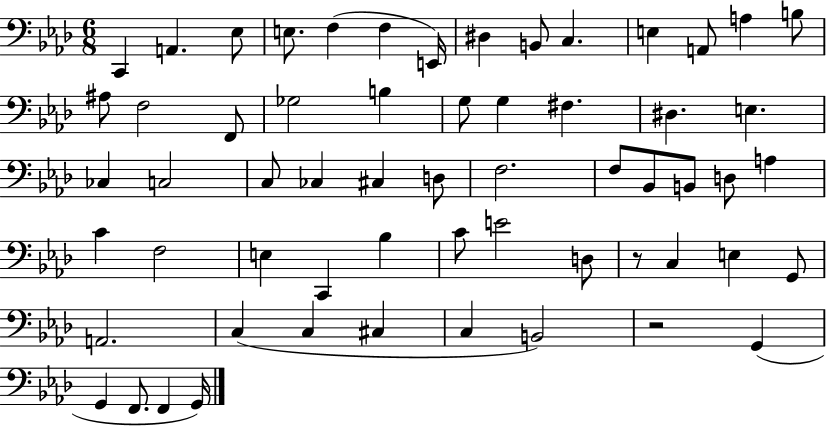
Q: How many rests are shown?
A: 2